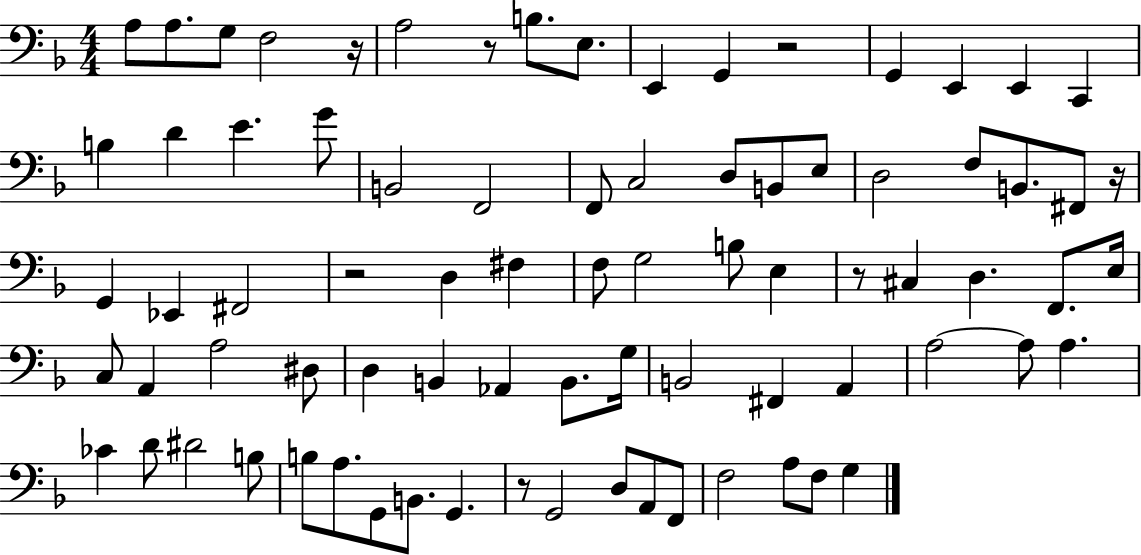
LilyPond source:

{
  \clef bass
  \numericTimeSignature
  \time 4/4
  \key f \major
  a8 a8. g8 f2 r16 | a2 r8 b8. e8. | e,4 g,4 r2 | g,4 e,4 e,4 c,4 | \break b4 d'4 e'4. g'8 | b,2 f,2 | f,8 c2 d8 b,8 e8 | d2 f8 b,8. fis,8 r16 | \break g,4 ees,4 fis,2 | r2 d4 fis4 | f8 g2 b8 e4 | r8 cis4 d4. f,8. e16 | \break c8 a,4 a2 dis8 | d4 b,4 aes,4 b,8. g16 | b,2 fis,4 a,4 | a2~ a8 a4. | \break ces'4 d'8 dis'2 b8 | b8 a8. g,8 b,8. g,4. | r8 g,2 d8 a,8 f,8 | f2 a8 f8 g4 | \break \bar "|."
}